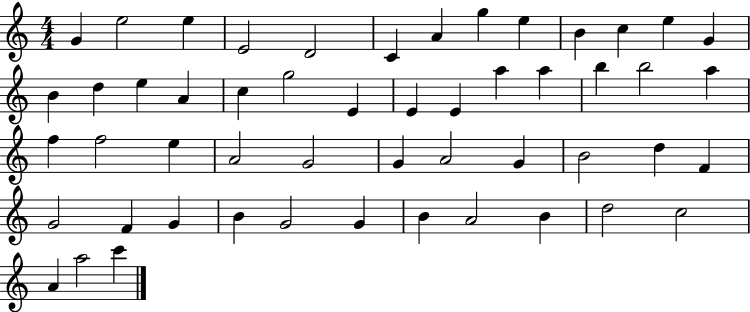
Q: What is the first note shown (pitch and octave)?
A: G4